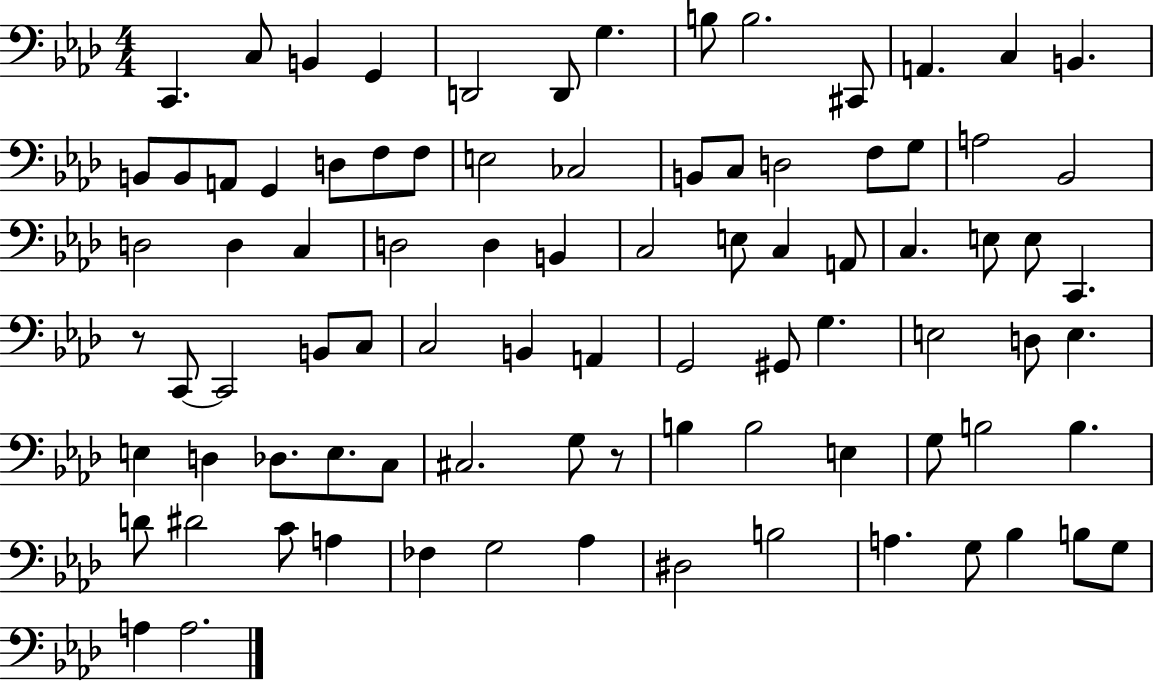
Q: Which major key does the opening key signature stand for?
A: Ab major